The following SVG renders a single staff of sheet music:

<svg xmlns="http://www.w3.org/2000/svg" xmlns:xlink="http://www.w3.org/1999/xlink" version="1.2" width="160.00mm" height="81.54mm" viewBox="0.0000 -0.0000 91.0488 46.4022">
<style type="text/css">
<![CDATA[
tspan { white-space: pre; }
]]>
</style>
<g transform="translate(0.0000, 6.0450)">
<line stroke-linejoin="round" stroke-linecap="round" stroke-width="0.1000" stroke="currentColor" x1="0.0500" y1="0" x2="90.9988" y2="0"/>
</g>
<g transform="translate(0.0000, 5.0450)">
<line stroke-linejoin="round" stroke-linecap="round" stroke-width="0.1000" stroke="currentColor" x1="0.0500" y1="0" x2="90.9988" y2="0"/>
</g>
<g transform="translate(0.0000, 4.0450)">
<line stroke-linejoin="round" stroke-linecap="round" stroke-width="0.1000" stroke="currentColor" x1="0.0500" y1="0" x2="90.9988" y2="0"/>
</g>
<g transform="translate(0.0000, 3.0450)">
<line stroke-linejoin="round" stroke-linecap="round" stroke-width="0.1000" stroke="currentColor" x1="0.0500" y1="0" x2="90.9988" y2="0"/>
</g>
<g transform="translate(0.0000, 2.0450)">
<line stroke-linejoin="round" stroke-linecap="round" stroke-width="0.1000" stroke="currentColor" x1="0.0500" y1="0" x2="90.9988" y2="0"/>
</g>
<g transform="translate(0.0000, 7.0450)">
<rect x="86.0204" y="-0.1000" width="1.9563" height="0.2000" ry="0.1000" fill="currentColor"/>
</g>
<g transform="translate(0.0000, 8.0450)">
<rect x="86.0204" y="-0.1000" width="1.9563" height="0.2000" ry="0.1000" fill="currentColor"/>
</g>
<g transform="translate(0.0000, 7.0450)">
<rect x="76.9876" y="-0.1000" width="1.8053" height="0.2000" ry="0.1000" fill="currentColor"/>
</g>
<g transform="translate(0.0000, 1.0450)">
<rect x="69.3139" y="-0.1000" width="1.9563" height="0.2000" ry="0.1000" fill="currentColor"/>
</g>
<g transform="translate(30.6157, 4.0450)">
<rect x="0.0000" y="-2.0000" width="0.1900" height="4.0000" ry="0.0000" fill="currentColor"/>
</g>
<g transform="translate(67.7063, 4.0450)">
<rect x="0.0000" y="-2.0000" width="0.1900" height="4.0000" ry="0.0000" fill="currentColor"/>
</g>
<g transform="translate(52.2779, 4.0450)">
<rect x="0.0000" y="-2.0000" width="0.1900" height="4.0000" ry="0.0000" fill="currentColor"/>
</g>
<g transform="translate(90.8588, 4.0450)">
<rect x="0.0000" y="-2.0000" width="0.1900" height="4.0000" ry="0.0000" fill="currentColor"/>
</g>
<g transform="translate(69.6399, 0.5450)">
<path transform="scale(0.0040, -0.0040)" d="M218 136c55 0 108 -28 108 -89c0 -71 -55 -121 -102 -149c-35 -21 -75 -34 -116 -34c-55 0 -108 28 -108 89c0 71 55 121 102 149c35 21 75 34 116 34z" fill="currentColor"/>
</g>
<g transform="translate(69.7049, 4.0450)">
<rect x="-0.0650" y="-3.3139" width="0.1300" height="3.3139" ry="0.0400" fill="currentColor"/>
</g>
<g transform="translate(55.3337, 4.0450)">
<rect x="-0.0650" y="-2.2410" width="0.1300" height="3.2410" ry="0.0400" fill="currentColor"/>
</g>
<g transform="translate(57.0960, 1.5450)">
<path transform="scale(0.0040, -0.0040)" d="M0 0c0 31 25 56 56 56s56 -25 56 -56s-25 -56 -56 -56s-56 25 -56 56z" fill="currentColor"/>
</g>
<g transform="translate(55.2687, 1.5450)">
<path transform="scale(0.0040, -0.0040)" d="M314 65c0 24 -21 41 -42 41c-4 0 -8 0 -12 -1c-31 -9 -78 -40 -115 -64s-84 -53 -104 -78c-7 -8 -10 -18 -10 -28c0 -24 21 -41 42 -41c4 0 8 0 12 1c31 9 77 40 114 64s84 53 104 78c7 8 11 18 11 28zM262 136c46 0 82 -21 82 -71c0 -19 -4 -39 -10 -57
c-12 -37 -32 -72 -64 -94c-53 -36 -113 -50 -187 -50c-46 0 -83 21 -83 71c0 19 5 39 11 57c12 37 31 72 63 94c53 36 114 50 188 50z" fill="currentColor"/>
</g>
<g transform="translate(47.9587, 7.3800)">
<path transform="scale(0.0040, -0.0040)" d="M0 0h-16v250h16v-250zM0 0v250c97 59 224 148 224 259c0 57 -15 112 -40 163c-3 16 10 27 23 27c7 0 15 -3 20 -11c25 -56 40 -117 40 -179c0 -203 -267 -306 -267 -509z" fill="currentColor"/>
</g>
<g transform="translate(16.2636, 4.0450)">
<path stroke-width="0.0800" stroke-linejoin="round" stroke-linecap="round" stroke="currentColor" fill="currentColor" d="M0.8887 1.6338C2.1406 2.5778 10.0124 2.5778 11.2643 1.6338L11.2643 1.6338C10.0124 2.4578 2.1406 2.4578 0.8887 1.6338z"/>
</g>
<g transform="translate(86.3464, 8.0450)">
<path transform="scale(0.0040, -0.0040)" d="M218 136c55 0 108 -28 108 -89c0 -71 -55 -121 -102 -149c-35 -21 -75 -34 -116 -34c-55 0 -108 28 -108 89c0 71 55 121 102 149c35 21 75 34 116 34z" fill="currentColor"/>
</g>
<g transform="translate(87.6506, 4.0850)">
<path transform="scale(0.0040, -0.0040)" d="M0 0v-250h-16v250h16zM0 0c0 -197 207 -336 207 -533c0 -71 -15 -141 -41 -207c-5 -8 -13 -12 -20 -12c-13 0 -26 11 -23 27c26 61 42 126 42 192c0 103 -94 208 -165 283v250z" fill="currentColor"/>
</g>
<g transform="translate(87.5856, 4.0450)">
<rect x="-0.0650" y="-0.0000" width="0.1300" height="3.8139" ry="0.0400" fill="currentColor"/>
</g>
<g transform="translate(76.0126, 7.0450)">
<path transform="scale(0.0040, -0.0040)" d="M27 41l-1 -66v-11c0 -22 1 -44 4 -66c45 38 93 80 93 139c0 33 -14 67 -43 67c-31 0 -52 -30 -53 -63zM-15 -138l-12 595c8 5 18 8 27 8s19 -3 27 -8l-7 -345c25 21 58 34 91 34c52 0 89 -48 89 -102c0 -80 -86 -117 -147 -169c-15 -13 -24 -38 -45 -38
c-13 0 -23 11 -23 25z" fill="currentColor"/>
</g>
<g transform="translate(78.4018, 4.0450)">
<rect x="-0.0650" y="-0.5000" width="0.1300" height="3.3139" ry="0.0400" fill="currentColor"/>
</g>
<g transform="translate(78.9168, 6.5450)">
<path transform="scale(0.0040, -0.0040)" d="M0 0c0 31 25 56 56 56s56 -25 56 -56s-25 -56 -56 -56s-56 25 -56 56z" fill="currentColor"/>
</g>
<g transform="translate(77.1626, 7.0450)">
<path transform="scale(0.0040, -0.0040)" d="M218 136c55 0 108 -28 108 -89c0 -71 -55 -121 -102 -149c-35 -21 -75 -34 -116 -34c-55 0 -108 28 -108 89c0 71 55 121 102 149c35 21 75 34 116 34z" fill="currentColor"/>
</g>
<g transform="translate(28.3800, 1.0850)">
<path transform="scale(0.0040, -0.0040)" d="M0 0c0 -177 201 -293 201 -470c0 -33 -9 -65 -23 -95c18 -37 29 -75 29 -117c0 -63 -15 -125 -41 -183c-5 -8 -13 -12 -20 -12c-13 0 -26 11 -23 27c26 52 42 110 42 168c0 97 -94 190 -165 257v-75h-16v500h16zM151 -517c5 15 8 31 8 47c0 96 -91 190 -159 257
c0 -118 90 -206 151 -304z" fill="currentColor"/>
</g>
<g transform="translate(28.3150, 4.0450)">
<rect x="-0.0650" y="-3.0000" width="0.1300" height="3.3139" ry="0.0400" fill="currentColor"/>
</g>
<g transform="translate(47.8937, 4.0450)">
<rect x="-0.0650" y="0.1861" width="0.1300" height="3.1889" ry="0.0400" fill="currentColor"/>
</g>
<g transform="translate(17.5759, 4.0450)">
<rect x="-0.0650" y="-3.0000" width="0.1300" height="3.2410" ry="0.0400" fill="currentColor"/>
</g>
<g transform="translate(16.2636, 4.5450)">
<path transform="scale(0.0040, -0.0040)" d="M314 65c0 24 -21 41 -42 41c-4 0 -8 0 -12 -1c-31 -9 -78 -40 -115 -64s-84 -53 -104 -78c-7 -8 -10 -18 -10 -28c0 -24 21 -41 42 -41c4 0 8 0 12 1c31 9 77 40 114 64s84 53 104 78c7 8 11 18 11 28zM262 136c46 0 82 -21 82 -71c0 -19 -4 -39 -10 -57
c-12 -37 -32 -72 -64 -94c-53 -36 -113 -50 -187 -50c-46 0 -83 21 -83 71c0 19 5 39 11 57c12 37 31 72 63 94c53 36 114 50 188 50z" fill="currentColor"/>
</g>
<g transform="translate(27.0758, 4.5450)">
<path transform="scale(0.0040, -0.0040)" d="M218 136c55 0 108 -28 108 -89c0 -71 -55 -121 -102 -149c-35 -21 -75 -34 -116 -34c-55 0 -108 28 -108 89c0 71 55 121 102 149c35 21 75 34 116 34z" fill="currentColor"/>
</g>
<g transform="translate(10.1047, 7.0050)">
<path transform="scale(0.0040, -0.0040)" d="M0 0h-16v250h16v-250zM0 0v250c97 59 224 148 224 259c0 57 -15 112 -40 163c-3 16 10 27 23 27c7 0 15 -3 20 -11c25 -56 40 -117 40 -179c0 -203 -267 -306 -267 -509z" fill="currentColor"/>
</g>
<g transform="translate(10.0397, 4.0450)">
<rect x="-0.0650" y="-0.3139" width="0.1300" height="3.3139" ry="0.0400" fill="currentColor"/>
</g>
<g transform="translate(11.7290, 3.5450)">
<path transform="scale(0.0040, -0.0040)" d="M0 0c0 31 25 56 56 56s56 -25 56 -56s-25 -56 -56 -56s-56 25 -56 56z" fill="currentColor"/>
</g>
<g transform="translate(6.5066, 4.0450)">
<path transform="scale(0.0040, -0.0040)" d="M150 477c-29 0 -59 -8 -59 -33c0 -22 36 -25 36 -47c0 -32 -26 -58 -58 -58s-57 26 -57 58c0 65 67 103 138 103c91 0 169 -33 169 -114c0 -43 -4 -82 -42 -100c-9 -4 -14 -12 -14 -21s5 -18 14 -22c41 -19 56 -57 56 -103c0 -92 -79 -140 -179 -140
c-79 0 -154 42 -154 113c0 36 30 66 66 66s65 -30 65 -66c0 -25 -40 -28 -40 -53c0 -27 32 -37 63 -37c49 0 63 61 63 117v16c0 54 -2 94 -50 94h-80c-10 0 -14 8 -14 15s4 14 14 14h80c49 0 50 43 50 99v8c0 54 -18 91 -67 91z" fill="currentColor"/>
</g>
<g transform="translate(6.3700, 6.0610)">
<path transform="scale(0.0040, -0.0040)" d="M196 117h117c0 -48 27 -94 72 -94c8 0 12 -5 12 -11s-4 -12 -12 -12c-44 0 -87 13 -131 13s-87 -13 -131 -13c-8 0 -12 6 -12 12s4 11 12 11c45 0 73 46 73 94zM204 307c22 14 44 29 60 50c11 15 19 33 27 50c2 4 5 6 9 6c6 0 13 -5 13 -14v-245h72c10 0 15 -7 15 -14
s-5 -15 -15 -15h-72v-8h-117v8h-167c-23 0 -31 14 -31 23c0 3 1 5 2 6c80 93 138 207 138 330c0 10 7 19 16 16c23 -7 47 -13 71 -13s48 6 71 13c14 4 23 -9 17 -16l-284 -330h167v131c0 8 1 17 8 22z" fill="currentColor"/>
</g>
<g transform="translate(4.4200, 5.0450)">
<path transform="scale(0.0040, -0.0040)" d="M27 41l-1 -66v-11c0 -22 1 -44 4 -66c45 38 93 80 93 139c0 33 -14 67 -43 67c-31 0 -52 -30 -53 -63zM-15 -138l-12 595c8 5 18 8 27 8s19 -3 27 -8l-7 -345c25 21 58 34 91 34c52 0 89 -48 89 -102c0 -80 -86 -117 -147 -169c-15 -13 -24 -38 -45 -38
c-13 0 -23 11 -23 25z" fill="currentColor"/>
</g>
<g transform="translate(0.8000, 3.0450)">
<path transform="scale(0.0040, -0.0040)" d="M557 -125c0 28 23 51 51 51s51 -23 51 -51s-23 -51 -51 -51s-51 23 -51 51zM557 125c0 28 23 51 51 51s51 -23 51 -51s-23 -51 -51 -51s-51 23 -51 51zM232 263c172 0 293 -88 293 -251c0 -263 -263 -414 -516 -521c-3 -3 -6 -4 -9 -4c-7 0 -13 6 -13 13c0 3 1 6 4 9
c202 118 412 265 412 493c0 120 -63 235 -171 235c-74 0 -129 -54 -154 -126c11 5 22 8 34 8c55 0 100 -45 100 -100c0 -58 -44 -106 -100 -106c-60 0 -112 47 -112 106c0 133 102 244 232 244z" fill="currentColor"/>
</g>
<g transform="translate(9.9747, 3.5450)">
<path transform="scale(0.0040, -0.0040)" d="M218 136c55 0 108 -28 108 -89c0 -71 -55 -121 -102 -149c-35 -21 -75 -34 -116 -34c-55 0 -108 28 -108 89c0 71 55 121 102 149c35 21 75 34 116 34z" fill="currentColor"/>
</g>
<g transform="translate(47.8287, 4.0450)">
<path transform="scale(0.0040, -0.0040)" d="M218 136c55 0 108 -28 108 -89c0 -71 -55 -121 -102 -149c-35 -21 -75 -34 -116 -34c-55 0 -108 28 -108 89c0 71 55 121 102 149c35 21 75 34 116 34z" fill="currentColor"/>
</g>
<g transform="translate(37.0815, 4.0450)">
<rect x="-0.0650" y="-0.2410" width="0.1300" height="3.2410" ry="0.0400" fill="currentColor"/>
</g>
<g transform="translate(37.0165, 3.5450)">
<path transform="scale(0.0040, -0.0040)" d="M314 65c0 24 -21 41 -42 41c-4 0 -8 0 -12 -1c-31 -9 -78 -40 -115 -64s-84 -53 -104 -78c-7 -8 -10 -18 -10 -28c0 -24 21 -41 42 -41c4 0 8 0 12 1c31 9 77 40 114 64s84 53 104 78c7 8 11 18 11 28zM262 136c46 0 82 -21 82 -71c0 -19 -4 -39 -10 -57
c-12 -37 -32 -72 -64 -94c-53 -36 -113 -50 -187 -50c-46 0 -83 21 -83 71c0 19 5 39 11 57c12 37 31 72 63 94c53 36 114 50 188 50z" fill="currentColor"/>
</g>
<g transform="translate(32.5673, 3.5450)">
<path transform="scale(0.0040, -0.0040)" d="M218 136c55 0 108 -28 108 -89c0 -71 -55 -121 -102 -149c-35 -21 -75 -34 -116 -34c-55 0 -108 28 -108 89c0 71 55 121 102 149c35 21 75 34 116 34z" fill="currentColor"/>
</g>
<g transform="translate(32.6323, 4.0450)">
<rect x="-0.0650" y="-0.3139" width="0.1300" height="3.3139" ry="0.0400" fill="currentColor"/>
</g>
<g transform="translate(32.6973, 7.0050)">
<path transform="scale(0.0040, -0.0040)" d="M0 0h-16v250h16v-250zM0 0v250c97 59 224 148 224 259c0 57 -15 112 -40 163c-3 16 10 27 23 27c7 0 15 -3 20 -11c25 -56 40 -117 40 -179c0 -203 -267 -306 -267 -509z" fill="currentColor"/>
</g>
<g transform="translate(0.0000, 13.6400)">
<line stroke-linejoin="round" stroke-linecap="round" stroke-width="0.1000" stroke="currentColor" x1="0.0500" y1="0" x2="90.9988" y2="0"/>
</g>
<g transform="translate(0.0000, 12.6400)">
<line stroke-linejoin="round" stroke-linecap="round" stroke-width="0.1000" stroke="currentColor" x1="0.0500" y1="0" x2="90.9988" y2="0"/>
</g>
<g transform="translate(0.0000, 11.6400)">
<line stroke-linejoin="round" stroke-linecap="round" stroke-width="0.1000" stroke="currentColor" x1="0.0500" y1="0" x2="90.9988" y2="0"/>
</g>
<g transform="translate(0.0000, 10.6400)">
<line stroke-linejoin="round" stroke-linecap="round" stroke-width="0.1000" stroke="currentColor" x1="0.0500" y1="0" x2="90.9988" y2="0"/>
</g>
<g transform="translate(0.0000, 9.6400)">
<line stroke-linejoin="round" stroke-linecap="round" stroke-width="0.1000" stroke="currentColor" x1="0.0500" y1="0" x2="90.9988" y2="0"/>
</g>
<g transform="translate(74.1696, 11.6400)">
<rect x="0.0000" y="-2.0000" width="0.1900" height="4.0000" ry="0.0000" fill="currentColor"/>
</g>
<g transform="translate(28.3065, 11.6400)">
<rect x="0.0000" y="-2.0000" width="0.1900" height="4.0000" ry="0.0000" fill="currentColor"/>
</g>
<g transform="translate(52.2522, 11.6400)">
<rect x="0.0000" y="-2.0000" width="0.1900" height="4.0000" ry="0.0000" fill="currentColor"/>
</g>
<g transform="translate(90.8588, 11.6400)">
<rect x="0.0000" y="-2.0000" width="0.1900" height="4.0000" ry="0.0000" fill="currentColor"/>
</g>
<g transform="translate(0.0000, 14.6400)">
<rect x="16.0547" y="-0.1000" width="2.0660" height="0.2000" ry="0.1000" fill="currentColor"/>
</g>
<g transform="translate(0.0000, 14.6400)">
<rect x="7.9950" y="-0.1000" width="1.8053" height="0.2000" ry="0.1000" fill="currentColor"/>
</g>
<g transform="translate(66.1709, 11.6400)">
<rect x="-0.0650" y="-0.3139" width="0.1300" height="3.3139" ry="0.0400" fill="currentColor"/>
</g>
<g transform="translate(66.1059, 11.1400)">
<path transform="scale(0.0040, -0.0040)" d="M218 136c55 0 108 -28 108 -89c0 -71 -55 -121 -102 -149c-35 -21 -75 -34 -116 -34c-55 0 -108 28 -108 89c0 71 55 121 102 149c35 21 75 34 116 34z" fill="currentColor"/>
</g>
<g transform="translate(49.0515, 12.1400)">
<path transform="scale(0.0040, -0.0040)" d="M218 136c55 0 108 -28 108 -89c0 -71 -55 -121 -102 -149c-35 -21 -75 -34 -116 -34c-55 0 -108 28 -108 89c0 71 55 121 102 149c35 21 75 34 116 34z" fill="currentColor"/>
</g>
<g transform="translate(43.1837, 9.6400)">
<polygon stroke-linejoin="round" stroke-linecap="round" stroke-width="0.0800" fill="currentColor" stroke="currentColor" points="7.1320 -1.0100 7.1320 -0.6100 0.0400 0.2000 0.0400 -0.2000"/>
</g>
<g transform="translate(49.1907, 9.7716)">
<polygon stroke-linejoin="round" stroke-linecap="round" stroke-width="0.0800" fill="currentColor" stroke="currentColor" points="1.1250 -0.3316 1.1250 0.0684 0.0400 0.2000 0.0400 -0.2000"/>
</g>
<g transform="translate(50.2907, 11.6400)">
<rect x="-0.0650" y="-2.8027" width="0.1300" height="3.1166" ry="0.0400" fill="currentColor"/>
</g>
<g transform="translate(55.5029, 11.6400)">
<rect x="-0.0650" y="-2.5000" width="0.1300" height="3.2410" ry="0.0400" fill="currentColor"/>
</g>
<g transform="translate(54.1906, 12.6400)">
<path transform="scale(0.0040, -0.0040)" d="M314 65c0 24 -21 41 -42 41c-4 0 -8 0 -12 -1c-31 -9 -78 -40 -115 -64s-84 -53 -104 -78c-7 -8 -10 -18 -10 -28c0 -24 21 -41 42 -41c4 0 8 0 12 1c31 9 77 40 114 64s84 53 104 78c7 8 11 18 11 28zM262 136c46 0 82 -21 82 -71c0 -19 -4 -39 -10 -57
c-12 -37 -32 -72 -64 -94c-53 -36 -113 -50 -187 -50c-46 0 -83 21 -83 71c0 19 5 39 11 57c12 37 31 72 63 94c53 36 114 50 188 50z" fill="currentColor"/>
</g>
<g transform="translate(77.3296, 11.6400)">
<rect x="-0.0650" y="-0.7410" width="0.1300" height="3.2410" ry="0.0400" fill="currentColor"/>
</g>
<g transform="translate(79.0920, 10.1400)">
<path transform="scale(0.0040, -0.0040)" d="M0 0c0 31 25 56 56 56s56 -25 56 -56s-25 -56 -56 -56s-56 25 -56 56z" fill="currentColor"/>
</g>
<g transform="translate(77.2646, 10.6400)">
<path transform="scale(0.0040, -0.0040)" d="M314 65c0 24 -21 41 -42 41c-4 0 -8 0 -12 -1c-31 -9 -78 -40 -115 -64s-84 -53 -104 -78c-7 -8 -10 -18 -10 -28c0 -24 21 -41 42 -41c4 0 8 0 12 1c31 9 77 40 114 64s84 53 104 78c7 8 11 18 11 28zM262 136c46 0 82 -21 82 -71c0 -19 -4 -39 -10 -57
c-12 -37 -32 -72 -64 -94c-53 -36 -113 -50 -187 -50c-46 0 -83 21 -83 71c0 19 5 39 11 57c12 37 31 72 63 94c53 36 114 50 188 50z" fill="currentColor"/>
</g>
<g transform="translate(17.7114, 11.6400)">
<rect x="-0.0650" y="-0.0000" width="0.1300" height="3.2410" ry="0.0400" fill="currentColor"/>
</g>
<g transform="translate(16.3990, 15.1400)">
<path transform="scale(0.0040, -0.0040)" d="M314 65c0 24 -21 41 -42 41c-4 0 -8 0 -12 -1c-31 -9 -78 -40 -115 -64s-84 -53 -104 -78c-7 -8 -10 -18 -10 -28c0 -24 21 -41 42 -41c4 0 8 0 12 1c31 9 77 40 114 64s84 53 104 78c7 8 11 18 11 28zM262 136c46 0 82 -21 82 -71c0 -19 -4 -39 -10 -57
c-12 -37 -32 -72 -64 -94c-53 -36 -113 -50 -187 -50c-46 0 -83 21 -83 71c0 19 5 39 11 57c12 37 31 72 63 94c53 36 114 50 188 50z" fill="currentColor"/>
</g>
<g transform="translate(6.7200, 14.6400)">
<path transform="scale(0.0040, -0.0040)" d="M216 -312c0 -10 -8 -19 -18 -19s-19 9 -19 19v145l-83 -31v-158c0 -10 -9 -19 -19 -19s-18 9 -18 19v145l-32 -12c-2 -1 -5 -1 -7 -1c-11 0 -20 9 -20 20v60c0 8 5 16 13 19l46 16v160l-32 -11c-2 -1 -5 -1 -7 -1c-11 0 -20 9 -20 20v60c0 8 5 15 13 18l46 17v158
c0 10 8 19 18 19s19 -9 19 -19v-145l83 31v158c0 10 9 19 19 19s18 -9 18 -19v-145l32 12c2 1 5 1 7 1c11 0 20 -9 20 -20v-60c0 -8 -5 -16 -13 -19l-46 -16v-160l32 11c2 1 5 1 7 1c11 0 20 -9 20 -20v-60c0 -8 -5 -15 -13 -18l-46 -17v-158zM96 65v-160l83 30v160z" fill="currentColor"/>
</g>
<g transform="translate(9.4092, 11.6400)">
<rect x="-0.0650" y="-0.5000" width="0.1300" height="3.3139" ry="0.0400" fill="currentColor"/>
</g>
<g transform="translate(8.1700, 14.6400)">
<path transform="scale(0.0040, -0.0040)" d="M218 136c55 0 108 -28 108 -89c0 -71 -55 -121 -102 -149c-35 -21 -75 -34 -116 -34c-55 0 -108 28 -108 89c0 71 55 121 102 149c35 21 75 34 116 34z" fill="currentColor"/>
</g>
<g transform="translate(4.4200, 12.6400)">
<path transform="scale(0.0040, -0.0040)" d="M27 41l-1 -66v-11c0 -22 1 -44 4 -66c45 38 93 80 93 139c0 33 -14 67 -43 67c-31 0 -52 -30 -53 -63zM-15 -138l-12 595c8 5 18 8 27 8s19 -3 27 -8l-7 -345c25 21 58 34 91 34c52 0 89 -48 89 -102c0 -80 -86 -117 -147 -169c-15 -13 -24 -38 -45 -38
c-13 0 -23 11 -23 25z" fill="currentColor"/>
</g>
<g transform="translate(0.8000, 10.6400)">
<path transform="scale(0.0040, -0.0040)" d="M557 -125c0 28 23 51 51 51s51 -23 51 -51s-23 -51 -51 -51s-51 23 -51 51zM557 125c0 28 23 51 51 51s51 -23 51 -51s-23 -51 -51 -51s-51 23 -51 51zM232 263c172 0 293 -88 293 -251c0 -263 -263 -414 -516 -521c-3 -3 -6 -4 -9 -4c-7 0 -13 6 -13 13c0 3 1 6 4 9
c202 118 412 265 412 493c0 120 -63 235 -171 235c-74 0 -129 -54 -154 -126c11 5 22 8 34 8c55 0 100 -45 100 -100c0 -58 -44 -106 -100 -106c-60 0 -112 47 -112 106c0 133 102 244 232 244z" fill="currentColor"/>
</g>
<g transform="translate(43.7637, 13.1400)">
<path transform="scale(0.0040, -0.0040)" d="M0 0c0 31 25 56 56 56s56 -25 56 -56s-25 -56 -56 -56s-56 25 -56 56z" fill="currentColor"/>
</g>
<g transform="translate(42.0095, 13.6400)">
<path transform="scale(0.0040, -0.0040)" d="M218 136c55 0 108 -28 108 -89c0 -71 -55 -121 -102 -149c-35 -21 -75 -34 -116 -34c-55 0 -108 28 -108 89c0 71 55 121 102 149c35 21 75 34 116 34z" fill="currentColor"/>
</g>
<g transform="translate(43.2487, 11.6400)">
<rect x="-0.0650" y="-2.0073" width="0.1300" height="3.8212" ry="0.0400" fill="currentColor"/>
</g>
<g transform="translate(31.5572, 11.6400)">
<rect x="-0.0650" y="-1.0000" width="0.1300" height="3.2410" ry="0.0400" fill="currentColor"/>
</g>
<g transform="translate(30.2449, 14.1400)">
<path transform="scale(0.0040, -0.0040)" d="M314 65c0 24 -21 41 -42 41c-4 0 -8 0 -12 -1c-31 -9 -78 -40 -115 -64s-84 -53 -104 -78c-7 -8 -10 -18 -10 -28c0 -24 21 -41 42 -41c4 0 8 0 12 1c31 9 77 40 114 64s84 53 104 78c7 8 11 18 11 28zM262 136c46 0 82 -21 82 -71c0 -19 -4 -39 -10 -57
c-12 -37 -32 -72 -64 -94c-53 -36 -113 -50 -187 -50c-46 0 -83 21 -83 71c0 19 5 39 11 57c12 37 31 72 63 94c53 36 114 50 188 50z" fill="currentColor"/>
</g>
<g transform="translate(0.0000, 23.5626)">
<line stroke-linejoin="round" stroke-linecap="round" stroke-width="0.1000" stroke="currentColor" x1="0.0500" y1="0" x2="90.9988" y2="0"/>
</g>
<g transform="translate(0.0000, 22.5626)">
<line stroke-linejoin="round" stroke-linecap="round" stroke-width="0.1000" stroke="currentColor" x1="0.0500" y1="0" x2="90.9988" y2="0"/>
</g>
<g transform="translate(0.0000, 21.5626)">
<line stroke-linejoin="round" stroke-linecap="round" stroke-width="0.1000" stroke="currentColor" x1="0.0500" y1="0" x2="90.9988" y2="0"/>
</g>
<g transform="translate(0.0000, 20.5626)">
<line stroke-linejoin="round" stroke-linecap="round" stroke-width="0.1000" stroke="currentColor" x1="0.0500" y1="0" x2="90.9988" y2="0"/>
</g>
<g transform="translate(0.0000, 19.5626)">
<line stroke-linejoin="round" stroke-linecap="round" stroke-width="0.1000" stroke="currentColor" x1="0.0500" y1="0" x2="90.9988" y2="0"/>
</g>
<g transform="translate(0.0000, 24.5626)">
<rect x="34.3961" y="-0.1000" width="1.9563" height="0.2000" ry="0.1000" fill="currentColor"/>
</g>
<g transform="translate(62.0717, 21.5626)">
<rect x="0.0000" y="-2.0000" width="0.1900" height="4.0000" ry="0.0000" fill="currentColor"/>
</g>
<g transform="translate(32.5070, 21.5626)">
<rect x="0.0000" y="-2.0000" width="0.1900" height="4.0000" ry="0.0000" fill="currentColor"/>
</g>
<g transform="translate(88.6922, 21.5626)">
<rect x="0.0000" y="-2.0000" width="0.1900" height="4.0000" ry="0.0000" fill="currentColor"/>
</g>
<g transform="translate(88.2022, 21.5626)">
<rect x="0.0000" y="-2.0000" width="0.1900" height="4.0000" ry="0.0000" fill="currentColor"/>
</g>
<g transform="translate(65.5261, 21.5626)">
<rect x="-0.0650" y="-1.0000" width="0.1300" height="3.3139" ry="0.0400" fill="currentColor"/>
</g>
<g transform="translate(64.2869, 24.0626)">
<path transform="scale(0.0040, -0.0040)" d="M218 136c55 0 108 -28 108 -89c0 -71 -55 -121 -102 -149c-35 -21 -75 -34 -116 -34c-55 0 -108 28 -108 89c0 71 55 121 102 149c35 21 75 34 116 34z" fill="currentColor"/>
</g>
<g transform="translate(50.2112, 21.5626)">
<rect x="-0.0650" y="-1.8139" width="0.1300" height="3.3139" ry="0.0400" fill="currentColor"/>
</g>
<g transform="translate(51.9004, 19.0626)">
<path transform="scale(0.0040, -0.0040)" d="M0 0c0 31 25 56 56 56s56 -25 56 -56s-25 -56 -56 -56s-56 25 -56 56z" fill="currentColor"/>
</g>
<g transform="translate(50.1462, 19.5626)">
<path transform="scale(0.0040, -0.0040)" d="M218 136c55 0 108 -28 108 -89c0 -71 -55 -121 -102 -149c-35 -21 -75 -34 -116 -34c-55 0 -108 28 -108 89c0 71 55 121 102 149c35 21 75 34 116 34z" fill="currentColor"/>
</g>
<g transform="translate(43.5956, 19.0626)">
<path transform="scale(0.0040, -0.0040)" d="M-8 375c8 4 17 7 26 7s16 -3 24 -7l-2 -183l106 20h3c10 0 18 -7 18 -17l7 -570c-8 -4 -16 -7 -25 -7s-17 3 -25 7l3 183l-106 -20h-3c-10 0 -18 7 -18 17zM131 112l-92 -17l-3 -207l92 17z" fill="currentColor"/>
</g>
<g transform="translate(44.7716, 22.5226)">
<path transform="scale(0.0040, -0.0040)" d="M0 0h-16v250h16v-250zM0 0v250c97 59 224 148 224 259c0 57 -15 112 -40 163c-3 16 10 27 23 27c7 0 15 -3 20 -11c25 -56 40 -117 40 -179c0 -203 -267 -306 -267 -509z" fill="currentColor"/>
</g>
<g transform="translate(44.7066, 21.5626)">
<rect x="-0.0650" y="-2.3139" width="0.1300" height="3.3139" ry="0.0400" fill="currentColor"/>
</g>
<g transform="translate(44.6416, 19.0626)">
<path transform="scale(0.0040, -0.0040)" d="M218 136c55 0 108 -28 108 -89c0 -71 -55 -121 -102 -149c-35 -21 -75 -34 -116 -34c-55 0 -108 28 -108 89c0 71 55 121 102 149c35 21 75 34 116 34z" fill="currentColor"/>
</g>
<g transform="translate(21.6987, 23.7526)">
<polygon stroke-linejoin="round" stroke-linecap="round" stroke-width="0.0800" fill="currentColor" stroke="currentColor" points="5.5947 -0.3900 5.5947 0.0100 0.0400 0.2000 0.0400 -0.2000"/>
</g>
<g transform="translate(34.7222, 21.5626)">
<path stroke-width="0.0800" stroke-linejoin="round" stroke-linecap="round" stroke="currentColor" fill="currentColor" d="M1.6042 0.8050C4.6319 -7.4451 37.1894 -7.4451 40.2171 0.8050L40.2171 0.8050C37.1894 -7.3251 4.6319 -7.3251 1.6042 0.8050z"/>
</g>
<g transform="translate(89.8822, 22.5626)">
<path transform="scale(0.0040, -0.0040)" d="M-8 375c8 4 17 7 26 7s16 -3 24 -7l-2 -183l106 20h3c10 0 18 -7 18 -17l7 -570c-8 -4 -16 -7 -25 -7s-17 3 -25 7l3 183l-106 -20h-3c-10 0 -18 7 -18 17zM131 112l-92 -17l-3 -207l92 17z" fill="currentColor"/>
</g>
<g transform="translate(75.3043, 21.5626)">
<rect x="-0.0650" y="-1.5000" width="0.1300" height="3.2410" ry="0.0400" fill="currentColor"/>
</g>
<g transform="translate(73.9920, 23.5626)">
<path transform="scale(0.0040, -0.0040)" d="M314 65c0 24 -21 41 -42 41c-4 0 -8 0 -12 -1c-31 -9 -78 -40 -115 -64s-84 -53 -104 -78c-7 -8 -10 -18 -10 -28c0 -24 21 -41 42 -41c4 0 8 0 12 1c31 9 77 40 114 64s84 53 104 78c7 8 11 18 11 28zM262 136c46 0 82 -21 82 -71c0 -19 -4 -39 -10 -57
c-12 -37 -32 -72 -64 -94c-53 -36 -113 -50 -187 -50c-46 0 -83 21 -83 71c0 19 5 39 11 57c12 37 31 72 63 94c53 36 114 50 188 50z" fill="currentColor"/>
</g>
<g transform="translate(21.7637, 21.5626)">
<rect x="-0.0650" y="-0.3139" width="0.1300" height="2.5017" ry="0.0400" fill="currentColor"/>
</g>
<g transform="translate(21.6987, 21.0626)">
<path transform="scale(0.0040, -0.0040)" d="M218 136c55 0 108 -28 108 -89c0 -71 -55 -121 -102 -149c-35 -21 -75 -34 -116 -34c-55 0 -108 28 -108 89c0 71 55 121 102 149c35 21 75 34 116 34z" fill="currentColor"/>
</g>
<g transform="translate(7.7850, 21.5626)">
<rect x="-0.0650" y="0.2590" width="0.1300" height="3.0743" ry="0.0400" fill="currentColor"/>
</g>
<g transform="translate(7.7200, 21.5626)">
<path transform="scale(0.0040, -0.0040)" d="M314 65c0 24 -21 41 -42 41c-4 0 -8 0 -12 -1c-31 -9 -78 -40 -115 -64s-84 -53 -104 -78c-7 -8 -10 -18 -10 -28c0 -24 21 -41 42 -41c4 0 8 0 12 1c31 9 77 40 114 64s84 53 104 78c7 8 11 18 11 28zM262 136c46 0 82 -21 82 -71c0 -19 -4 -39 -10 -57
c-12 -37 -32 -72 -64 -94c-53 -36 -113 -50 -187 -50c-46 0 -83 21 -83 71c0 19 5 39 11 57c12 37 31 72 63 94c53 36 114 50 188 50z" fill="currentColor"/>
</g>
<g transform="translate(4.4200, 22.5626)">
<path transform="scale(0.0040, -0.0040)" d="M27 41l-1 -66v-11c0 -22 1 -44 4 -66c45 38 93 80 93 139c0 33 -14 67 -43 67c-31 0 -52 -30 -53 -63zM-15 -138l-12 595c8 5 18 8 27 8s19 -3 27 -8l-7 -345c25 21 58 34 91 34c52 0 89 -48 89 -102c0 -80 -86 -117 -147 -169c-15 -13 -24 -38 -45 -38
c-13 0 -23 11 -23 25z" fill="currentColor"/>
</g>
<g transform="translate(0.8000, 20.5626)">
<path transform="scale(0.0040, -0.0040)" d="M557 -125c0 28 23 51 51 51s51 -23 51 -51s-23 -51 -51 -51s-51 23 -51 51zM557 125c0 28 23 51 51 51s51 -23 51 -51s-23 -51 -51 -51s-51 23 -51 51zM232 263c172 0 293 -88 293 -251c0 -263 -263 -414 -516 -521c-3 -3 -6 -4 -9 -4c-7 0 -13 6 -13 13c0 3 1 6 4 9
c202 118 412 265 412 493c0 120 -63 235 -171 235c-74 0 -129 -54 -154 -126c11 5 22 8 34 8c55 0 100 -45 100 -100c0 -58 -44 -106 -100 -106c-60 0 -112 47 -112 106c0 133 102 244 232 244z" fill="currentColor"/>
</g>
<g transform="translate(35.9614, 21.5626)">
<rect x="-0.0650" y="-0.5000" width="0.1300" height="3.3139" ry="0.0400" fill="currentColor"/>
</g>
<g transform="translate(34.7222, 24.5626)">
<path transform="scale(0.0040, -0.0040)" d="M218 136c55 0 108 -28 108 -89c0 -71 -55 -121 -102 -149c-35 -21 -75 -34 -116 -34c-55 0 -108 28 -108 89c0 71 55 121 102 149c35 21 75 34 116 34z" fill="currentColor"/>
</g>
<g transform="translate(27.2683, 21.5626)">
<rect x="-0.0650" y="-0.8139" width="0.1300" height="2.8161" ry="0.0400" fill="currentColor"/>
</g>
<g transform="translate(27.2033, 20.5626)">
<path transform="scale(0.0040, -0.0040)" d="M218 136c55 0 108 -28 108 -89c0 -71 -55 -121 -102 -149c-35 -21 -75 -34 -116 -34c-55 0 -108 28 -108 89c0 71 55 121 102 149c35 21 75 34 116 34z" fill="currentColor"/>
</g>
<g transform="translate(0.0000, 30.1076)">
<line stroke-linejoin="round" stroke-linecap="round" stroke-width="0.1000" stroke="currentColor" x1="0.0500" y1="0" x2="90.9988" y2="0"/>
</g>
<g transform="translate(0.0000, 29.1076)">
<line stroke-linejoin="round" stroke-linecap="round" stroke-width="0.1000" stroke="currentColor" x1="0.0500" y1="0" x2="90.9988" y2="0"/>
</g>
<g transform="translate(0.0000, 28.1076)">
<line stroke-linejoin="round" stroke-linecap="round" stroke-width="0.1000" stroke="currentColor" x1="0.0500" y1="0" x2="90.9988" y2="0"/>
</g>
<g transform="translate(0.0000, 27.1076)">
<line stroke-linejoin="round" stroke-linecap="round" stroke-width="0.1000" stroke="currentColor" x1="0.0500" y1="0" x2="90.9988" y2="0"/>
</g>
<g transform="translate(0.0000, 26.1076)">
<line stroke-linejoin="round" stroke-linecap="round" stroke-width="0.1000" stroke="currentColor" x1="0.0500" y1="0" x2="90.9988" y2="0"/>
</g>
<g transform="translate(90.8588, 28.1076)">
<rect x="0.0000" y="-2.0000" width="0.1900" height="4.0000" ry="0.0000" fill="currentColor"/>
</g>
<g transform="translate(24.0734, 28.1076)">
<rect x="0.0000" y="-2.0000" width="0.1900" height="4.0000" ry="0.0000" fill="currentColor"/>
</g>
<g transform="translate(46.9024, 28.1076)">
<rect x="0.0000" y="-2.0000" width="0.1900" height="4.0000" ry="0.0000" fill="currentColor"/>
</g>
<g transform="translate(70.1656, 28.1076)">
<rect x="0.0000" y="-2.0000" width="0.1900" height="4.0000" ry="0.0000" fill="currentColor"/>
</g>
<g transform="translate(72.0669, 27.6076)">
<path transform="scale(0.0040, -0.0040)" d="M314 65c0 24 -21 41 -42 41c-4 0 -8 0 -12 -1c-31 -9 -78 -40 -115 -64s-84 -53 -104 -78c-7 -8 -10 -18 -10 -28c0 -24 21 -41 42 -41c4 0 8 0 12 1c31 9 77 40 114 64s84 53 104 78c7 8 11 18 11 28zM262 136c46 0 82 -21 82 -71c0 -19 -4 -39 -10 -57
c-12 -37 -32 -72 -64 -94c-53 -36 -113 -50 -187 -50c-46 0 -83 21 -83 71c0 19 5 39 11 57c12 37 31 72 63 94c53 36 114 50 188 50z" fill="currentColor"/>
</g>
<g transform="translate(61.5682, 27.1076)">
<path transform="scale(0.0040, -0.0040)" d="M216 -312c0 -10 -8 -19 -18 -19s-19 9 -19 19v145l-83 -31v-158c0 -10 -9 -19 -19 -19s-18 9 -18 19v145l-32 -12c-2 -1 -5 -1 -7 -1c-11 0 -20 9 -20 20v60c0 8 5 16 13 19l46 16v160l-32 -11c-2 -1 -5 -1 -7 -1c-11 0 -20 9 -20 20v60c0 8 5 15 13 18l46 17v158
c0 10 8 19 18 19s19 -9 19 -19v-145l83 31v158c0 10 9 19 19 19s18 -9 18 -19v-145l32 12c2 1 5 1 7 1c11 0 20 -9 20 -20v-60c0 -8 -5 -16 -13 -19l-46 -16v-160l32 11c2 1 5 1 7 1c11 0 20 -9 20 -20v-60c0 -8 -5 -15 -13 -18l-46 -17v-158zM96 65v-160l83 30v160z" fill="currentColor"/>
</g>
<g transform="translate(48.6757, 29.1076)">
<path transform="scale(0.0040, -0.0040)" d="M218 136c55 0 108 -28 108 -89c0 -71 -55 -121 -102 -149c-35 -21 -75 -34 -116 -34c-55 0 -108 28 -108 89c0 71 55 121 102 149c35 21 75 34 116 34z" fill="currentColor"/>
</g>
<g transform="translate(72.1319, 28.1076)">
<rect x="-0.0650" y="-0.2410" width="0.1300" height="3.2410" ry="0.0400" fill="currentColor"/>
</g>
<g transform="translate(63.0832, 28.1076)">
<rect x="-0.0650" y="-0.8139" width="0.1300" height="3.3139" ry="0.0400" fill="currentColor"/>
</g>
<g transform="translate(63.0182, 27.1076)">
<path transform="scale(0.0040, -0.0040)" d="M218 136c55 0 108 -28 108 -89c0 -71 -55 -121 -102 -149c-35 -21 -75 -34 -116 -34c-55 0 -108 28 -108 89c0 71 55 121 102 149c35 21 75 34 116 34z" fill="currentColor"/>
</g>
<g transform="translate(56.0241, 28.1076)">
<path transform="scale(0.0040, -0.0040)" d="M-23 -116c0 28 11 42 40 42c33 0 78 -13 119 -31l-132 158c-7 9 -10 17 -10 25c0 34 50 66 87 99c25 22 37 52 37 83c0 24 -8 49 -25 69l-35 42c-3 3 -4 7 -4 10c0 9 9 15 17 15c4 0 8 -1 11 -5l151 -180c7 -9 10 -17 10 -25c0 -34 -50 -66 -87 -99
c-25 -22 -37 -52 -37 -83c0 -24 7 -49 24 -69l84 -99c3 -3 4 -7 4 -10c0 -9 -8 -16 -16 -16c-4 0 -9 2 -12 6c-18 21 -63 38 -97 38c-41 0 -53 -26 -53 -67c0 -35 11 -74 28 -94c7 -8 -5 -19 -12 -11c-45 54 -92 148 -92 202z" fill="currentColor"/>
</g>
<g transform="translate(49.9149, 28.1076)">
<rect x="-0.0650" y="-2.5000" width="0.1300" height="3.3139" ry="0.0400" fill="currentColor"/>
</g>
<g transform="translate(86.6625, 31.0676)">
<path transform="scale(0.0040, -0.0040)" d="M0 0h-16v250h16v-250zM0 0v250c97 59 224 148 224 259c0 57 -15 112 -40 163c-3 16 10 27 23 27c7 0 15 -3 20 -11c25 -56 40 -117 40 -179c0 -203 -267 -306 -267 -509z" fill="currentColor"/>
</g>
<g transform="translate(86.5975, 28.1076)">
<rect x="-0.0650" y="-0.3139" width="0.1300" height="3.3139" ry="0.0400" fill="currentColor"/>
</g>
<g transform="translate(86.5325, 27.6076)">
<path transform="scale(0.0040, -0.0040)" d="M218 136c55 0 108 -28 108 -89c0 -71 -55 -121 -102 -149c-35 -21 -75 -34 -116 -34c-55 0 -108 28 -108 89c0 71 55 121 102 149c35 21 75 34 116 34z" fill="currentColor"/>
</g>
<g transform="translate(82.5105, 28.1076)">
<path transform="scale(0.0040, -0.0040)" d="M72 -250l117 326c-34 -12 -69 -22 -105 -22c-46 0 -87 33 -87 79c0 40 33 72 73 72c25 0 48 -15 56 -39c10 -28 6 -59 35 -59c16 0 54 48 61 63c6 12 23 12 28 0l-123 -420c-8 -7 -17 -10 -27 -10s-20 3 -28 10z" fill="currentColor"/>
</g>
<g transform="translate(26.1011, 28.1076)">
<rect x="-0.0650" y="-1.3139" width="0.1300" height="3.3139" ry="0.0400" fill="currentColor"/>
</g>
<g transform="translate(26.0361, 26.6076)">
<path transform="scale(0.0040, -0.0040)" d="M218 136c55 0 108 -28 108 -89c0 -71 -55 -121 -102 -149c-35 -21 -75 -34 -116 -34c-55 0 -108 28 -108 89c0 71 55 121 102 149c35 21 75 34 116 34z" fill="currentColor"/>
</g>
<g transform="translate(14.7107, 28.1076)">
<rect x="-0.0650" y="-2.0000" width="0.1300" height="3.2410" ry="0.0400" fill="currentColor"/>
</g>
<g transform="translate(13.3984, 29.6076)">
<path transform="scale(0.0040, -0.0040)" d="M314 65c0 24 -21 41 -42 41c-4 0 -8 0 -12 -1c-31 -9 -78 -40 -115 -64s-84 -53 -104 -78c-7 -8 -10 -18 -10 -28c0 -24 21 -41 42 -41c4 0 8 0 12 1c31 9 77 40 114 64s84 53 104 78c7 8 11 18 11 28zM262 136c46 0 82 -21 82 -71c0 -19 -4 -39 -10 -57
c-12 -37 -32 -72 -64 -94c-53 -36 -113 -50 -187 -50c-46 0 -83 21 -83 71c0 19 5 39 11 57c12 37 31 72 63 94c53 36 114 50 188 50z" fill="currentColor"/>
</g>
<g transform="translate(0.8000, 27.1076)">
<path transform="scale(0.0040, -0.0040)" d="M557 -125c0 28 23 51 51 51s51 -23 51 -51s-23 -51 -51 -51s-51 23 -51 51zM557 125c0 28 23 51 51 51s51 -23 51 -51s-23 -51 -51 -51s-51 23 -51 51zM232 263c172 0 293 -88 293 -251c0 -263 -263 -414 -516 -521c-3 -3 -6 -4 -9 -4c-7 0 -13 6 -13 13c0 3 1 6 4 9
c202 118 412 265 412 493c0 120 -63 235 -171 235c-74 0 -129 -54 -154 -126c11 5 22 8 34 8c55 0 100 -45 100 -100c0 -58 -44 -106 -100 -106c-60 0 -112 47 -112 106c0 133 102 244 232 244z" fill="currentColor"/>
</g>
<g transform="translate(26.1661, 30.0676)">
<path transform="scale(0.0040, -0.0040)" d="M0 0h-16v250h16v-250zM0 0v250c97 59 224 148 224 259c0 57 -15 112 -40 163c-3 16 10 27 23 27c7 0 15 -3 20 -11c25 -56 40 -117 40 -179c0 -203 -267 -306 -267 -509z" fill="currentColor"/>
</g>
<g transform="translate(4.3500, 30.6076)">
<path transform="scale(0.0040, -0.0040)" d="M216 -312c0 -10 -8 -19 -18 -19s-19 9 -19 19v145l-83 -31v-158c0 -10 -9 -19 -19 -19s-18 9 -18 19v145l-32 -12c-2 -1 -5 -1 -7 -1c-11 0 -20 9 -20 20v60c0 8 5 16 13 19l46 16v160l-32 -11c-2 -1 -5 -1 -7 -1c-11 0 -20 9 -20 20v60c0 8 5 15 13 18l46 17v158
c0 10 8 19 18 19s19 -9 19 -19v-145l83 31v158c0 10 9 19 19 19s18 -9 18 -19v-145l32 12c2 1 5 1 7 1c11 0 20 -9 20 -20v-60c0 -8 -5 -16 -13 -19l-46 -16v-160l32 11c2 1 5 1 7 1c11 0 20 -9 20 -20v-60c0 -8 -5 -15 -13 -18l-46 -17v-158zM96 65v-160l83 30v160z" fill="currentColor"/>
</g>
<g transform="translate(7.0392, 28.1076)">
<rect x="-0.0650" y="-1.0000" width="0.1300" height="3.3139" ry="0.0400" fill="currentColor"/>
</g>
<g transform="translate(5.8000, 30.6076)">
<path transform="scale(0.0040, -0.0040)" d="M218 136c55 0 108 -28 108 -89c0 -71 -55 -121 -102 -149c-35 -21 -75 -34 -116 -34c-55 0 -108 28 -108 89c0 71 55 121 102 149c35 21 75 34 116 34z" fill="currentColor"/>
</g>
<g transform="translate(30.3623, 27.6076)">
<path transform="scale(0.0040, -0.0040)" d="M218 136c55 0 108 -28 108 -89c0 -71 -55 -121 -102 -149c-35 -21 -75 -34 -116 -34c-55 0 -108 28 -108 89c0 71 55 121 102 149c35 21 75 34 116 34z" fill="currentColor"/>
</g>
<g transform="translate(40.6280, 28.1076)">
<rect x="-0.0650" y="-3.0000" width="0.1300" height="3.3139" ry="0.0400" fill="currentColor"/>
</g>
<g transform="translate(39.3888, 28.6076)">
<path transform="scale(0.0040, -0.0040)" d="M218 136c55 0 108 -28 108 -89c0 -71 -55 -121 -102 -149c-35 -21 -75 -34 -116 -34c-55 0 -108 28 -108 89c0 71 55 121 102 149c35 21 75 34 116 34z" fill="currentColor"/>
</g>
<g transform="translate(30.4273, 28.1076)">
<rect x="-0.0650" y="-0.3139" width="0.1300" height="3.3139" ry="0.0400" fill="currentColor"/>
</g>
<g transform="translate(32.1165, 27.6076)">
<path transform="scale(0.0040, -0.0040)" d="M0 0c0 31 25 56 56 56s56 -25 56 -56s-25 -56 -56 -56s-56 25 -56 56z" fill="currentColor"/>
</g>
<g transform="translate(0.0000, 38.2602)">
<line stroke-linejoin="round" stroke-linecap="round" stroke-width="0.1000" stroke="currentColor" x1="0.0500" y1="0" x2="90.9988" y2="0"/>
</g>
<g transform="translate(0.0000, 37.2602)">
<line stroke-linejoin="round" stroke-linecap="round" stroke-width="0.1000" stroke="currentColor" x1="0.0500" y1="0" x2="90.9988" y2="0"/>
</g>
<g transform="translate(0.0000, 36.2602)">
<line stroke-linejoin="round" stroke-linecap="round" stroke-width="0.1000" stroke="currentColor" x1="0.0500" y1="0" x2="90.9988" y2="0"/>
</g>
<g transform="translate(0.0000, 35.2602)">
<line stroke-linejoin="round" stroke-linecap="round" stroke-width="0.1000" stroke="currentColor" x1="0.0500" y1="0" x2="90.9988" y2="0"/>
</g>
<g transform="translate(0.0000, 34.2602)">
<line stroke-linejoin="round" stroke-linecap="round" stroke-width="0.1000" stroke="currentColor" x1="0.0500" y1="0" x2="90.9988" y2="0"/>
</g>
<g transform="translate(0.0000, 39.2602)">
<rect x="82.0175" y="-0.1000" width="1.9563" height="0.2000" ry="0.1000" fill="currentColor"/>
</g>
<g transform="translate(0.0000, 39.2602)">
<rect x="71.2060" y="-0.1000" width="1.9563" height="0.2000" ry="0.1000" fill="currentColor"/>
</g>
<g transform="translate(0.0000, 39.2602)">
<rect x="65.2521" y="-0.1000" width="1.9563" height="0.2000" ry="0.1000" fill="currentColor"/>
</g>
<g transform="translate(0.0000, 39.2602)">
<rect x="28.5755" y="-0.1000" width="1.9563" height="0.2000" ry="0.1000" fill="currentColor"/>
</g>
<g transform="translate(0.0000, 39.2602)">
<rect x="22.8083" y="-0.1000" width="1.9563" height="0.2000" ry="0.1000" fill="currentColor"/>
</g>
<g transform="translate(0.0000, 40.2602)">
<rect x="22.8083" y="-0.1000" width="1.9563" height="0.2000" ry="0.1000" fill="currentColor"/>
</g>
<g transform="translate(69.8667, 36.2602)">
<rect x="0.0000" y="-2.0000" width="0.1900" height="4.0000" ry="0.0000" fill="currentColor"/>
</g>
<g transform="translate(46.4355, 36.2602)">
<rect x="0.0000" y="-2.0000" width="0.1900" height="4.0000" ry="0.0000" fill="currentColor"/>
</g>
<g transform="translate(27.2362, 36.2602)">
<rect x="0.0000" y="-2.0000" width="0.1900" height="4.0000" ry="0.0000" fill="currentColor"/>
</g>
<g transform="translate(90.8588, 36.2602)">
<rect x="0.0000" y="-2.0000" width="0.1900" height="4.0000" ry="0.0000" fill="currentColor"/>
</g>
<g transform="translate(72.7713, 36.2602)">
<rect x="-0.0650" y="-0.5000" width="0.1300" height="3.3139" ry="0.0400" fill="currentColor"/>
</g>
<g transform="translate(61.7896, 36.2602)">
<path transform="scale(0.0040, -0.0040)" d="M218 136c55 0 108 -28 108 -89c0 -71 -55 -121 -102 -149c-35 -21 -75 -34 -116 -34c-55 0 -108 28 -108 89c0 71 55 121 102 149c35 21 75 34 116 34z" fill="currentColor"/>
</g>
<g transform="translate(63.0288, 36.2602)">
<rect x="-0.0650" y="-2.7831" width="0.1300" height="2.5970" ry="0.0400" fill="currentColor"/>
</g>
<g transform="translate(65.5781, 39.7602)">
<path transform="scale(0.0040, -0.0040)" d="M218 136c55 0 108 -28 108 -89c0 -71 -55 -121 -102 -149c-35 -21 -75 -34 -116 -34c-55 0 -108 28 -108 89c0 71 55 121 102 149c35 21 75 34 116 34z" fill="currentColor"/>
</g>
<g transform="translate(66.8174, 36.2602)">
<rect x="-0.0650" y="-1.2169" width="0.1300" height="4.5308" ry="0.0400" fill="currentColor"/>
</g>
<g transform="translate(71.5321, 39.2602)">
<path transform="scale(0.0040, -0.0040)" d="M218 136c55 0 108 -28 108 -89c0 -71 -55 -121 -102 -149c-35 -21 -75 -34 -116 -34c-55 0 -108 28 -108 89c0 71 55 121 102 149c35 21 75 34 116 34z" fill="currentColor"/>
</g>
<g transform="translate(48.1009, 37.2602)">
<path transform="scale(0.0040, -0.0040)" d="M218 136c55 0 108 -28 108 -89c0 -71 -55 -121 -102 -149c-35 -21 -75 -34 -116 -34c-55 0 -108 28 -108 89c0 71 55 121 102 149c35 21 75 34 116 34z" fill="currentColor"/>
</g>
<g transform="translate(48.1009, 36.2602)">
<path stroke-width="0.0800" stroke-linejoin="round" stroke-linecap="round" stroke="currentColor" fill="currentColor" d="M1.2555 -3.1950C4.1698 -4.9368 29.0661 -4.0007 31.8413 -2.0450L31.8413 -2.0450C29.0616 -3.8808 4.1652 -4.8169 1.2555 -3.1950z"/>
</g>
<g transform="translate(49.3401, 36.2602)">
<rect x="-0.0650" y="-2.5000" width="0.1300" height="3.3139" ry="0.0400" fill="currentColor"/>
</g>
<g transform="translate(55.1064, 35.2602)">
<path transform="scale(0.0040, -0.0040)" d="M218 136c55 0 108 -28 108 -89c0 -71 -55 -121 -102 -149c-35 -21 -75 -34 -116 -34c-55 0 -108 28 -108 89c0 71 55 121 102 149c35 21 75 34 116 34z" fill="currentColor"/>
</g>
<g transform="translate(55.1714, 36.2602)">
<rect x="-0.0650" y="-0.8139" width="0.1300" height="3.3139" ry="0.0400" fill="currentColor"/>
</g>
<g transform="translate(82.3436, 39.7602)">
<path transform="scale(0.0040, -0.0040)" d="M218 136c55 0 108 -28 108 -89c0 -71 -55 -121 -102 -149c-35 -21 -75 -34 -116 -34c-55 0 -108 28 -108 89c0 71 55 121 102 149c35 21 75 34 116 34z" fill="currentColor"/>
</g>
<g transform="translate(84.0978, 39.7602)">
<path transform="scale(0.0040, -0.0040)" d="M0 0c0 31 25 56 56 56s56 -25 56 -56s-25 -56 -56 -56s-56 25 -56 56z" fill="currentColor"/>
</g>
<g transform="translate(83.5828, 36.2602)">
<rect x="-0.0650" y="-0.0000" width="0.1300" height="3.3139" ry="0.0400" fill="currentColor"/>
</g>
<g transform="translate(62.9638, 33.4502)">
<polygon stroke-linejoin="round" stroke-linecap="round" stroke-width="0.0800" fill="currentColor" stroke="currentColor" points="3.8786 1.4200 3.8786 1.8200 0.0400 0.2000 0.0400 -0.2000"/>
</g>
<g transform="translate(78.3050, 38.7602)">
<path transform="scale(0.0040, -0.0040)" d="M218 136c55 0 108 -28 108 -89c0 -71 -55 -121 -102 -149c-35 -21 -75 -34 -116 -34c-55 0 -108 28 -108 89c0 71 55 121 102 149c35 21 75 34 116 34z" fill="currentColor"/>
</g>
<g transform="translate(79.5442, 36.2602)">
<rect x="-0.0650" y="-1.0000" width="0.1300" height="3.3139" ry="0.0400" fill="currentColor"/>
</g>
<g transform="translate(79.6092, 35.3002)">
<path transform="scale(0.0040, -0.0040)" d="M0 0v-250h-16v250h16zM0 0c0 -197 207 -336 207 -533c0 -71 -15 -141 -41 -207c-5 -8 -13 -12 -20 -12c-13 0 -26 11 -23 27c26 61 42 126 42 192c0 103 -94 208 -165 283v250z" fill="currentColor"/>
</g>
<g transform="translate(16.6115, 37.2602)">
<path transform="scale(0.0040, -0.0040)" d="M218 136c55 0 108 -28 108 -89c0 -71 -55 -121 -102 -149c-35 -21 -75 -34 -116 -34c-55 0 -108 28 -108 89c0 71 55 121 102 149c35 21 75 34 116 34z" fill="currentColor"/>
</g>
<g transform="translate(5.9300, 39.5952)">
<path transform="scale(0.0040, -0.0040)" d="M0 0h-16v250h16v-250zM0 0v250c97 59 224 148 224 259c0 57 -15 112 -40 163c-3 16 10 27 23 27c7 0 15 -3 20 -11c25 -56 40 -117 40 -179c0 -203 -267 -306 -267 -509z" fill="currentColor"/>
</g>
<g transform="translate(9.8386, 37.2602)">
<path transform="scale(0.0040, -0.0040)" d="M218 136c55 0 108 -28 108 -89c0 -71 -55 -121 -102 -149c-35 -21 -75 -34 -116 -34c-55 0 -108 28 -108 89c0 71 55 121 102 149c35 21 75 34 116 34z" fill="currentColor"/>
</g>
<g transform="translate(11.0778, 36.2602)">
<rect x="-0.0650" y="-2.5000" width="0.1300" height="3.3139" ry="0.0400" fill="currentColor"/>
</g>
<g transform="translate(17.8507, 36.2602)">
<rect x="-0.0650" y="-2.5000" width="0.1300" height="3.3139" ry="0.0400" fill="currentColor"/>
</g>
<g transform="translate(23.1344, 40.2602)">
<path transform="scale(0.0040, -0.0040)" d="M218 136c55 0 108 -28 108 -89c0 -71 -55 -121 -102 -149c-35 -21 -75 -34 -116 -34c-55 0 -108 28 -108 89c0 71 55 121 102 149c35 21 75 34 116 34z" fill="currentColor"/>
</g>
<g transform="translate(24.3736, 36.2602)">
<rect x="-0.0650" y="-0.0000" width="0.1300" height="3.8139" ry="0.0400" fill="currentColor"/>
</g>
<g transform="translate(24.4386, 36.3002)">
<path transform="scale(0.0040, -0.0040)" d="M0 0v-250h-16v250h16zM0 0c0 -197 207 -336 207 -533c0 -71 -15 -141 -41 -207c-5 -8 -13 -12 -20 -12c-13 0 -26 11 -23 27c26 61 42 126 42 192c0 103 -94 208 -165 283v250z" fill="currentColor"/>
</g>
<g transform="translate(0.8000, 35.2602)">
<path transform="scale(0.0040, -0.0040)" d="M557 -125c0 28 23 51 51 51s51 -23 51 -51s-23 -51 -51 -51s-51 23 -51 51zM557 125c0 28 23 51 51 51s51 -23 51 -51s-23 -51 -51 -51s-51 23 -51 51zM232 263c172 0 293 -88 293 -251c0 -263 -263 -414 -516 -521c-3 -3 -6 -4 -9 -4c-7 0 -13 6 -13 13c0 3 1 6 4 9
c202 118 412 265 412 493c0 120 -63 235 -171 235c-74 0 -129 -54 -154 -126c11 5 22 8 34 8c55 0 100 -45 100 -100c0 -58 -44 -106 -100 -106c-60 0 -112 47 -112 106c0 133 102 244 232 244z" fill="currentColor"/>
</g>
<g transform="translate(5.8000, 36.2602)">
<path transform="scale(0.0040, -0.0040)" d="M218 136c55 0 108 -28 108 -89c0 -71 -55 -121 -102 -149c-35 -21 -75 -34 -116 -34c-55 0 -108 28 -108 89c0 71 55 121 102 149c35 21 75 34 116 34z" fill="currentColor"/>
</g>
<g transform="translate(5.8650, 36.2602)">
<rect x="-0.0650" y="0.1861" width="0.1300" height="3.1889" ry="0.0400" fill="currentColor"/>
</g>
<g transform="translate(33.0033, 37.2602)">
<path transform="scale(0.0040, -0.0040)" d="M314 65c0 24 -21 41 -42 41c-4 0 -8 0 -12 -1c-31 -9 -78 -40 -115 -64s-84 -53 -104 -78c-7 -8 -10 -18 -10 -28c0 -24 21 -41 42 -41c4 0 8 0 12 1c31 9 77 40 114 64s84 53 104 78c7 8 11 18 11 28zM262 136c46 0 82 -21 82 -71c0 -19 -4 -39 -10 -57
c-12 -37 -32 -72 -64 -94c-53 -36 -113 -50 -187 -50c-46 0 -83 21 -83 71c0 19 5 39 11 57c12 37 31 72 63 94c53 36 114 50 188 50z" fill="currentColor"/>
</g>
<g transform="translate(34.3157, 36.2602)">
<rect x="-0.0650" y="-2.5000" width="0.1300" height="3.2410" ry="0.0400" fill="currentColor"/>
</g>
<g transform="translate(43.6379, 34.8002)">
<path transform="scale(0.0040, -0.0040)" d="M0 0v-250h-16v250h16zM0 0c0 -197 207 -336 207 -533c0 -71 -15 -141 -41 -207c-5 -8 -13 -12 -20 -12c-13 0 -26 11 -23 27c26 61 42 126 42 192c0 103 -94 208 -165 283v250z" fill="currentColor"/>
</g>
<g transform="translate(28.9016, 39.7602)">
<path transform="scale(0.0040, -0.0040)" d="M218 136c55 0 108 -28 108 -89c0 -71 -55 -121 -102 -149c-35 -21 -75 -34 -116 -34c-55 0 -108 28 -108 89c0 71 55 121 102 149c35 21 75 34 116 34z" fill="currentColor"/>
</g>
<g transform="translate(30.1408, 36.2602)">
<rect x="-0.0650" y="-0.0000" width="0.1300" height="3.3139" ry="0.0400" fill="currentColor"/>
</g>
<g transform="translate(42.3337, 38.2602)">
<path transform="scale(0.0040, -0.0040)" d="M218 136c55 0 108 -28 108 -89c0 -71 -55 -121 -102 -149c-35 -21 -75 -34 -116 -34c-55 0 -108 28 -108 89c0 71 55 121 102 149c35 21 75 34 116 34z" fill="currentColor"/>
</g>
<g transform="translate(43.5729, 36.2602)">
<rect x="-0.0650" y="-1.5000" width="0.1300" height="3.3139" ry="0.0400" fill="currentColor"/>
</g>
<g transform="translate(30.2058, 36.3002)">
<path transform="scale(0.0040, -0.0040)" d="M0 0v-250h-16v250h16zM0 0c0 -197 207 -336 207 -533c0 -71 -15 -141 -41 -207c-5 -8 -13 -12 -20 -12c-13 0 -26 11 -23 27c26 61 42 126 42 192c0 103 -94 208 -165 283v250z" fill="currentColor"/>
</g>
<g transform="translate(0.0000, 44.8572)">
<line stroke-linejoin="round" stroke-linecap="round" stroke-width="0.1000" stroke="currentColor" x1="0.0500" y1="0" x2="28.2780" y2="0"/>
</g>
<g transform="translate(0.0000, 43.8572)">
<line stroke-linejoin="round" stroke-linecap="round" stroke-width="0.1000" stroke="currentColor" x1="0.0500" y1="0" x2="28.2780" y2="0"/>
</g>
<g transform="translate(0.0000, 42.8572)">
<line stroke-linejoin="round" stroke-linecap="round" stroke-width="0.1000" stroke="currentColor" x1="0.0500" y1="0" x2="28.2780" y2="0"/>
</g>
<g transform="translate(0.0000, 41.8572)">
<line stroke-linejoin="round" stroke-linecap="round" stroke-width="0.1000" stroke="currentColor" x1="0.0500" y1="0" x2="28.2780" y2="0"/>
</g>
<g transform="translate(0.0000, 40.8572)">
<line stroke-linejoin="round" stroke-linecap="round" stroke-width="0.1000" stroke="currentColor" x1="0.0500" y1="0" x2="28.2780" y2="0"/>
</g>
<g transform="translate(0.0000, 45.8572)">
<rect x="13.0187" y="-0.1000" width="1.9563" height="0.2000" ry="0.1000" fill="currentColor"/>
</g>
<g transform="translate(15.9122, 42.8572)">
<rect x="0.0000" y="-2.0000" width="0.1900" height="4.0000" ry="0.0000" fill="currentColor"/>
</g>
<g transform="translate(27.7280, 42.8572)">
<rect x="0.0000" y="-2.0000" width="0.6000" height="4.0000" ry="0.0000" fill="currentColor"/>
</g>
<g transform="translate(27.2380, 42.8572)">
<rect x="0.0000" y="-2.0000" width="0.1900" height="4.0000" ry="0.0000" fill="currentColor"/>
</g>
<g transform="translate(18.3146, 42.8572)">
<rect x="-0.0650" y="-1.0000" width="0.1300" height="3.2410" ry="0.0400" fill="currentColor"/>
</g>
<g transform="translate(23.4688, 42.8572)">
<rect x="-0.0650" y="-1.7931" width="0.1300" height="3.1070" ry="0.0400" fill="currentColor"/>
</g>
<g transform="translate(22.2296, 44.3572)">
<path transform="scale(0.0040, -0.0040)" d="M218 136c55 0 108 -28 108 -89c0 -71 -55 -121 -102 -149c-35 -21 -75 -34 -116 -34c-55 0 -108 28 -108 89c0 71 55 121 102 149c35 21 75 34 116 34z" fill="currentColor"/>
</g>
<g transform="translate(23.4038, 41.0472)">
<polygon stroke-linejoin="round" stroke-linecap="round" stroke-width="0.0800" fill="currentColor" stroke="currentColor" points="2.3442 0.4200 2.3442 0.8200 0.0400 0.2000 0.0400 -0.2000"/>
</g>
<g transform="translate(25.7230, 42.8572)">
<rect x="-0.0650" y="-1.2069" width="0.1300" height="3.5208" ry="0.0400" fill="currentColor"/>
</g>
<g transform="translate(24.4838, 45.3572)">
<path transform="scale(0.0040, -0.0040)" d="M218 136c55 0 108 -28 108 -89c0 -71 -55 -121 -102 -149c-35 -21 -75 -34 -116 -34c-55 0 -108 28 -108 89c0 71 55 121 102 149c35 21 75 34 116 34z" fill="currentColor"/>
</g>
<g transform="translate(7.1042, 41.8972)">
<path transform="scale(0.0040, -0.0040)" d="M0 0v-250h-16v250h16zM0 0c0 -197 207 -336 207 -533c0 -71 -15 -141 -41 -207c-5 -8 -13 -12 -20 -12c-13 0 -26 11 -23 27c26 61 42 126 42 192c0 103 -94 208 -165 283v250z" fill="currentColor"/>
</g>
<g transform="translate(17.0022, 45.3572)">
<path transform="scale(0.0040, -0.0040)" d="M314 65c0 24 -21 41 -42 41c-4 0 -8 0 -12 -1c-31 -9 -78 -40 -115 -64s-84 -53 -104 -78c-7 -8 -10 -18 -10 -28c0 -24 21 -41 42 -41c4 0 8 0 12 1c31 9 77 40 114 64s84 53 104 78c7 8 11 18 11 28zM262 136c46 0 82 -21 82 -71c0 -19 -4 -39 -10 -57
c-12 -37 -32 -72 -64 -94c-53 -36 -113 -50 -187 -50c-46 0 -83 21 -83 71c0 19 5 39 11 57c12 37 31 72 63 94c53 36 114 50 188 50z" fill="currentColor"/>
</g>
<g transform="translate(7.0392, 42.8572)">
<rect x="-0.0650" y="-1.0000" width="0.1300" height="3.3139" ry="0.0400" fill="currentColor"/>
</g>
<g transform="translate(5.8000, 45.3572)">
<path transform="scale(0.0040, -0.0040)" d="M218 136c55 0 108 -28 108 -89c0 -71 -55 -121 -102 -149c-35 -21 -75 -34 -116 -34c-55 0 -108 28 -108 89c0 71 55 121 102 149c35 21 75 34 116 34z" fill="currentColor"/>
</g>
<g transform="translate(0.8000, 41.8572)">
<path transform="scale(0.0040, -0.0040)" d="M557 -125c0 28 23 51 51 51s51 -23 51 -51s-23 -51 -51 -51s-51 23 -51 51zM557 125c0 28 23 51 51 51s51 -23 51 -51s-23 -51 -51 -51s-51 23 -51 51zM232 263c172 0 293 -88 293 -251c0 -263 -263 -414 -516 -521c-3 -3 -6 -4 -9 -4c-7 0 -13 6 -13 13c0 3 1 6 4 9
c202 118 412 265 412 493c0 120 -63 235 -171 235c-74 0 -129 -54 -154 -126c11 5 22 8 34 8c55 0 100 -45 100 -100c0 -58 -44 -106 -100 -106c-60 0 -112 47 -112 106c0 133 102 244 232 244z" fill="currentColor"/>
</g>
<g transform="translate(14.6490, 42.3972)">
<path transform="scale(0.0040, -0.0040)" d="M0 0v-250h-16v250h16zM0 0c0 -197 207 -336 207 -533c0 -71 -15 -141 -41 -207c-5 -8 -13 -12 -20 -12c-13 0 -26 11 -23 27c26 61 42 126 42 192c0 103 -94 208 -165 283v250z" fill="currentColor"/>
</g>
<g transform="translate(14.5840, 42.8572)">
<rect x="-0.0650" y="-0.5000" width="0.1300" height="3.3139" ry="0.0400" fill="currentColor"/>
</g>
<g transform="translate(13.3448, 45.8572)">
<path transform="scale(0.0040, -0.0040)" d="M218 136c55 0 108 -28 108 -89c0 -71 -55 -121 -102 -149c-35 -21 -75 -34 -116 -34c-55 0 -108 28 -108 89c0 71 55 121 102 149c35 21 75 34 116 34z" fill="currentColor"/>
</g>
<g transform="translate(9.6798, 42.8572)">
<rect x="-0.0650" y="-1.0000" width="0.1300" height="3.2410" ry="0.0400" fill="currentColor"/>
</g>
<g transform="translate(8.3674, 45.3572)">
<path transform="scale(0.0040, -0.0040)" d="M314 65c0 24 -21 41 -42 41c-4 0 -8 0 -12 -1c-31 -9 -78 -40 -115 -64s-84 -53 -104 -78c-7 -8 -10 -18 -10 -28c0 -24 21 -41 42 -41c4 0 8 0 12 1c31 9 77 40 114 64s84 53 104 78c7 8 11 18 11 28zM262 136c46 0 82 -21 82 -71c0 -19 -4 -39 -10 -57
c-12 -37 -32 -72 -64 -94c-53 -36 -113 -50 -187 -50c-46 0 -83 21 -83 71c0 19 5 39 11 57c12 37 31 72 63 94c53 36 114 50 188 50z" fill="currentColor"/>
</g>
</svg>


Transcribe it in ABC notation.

X:1
T:
M:3/4
L:1/8
K:F clef=bass
E,3/2 C,4- C,/2 | E, E,4 D, | B,6 | D2 _E,,3 C,, |
^E,,2 D,,4 | F,,4 G,,3/2 C,/2 | B,,4 E,2 | F,6 |
D,4 E, F, | (E,,2 =B, A,3 | F,,2 G,,4) ||
K:C clef=bass
^F,,2 A,,4 | G, E,3 C,2 | B,,2 z2 ^F,2 | E,4 z E, |
D, B,,2 B,,2 C,, | D,, B,,4 G,, | (B,,2 F,2 D, D,, | E,,2 F,,) D,,3 |
F,, F,,4 E,, | F,,4 A,, F,, |]